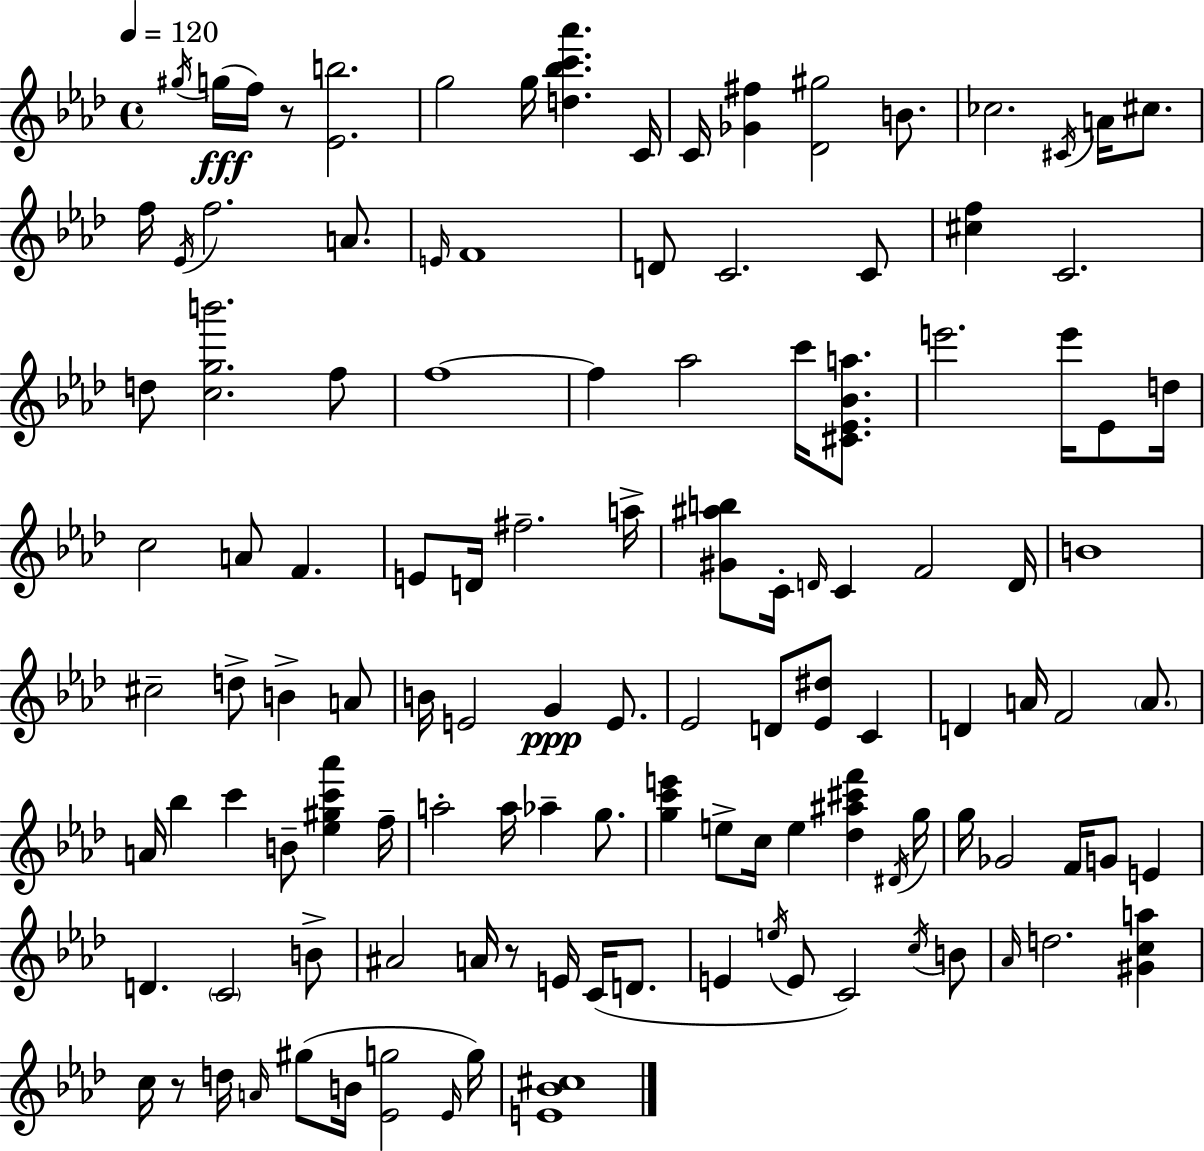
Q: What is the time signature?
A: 4/4